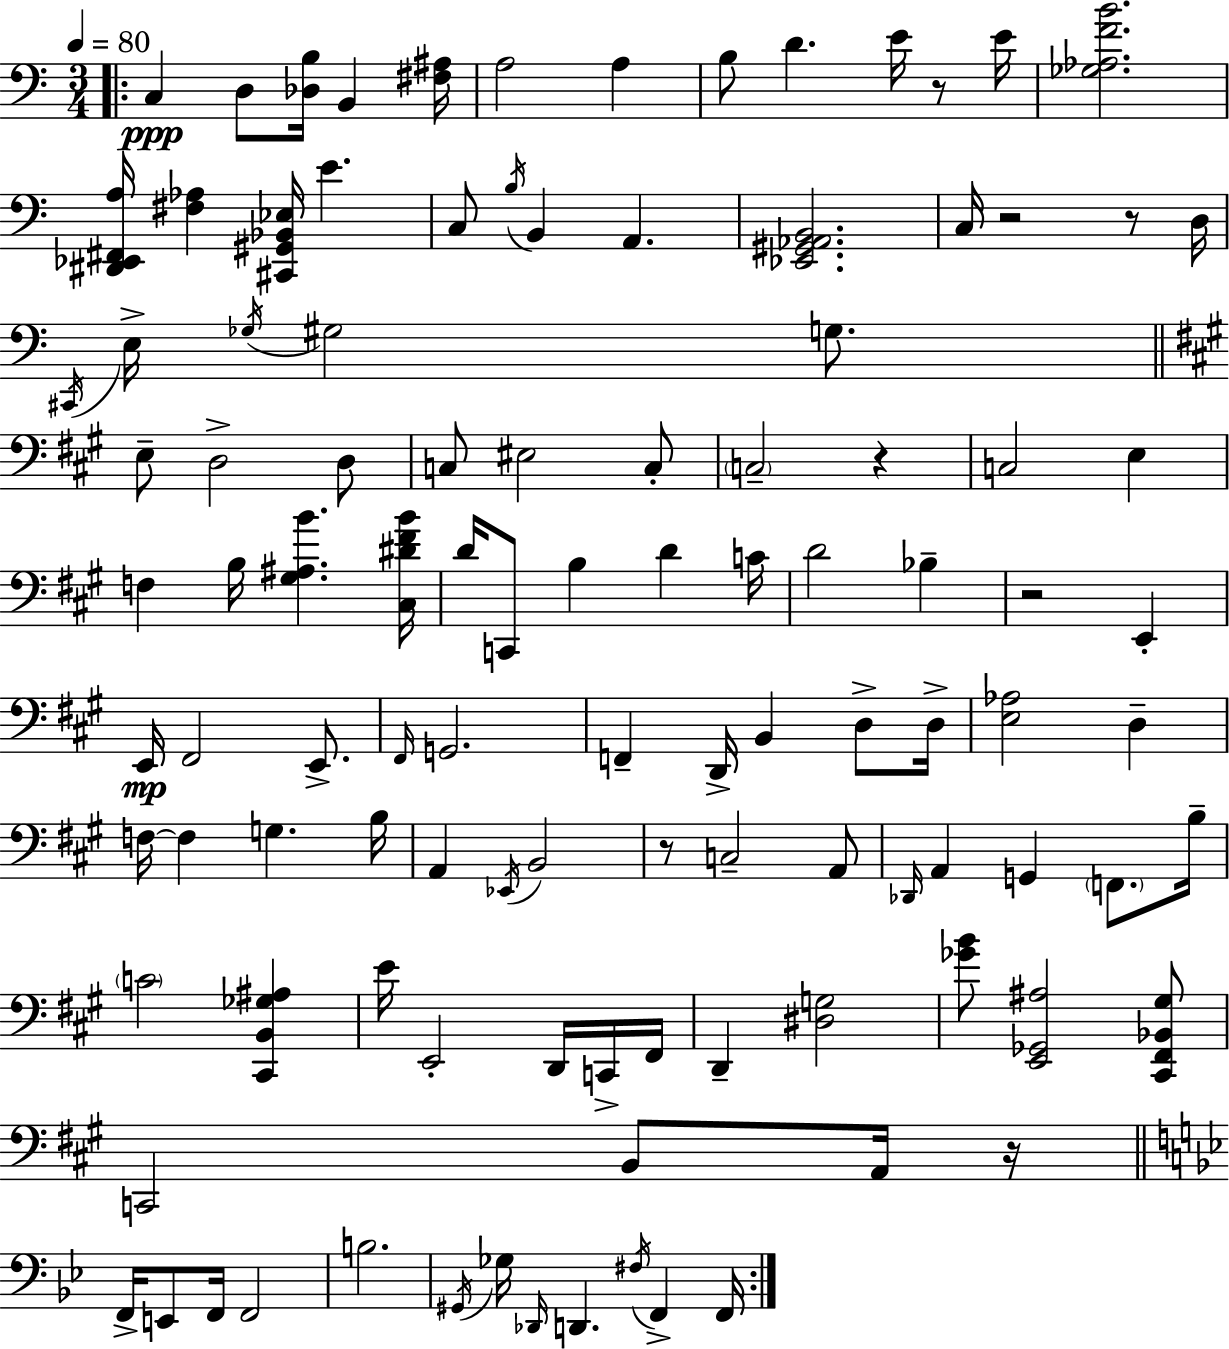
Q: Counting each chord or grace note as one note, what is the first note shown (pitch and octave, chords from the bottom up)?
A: C3